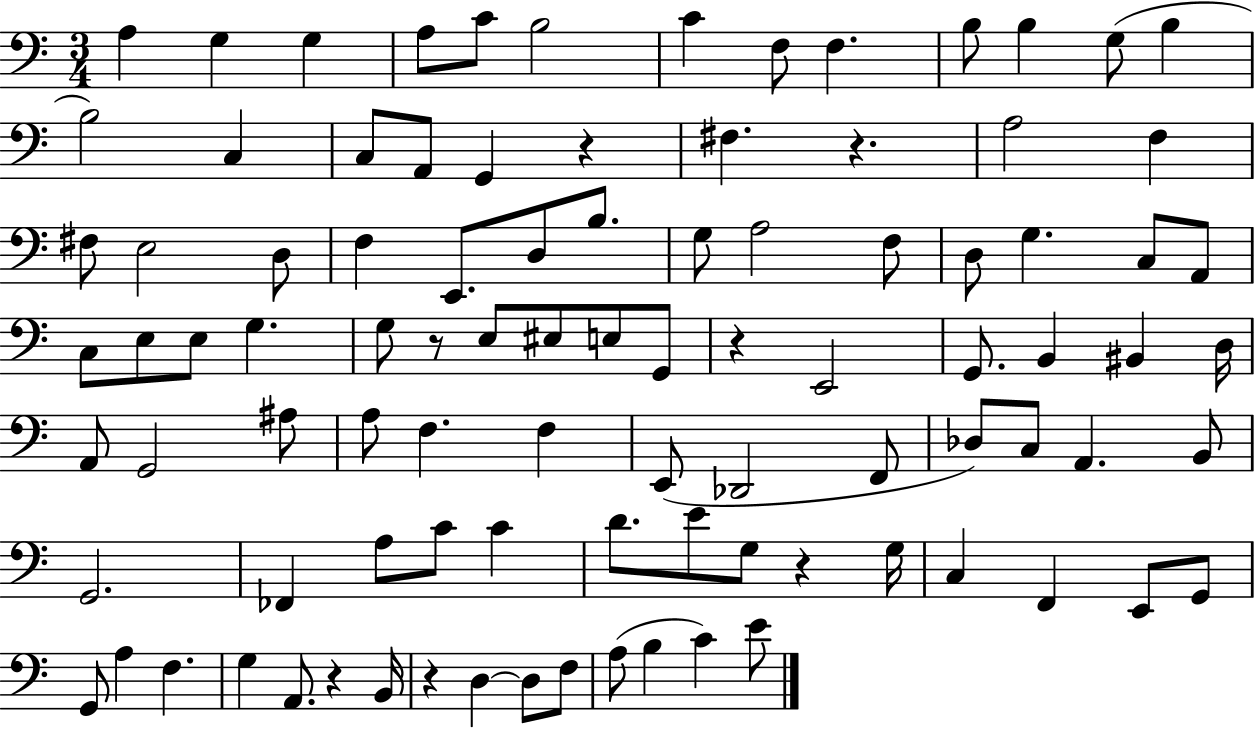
A3/q G3/q G3/q A3/e C4/e B3/h C4/q F3/e F3/q. B3/e B3/q G3/e B3/q B3/h C3/q C3/e A2/e G2/q R/q F#3/q. R/q. A3/h F3/q F#3/e E3/h D3/e F3/q E2/e. D3/e B3/e. G3/e A3/h F3/e D3/e G3/q. C3/e A2/e C3/e E3/e E3/e G3/q. G3/e R/e E3/e E#3/e E3/e G2/e R/q E2/h G2/e. B2/q B#2/q D3/s A2/e G2/h A#3/e A3/e F3/q. F3/q E2/e Db2/h F2/e Db3/e C3/e A2/q. B2/e G2/h. Fb2/q A3/e C4/e C4/q D4/e. E4/e G3/e R/q G3/s C3/q F2/q E2/e G2/e G2/e A3/q F3/q. G3/q A2/e. R/q B2/s R/q D3/q D3/e F3/e A3/e B3/q C4/q E4/e